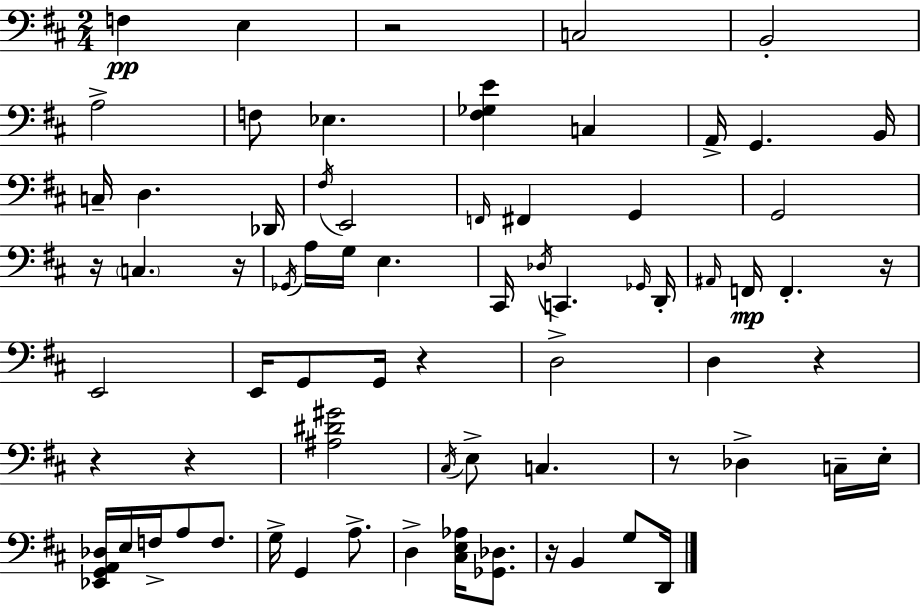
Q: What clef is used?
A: bass